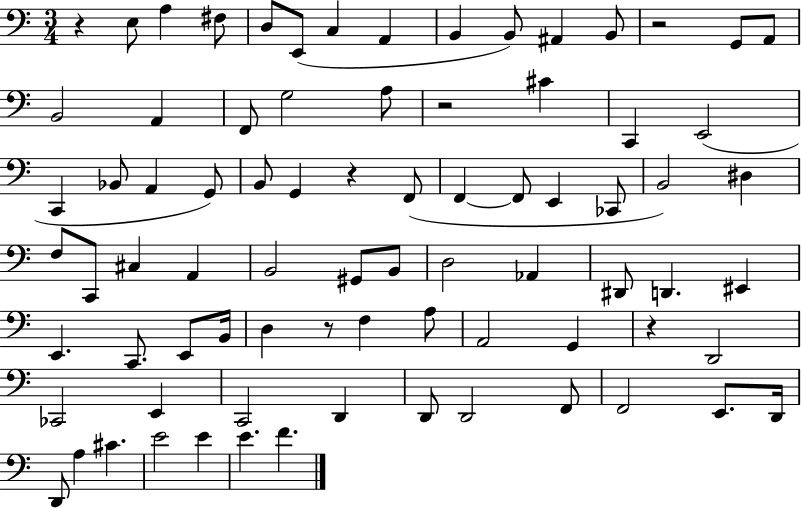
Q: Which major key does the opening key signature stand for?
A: C major